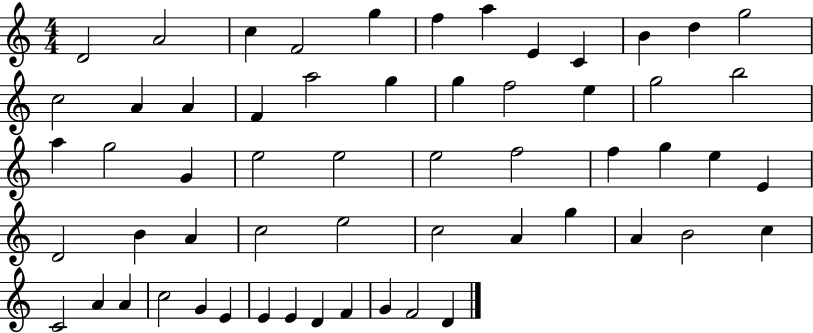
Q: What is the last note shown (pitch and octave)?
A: D4